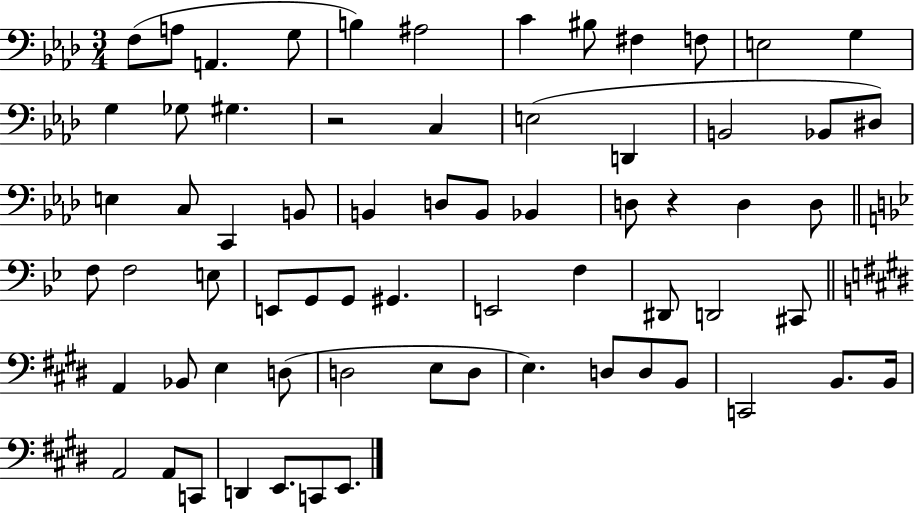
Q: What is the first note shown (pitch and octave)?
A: F3